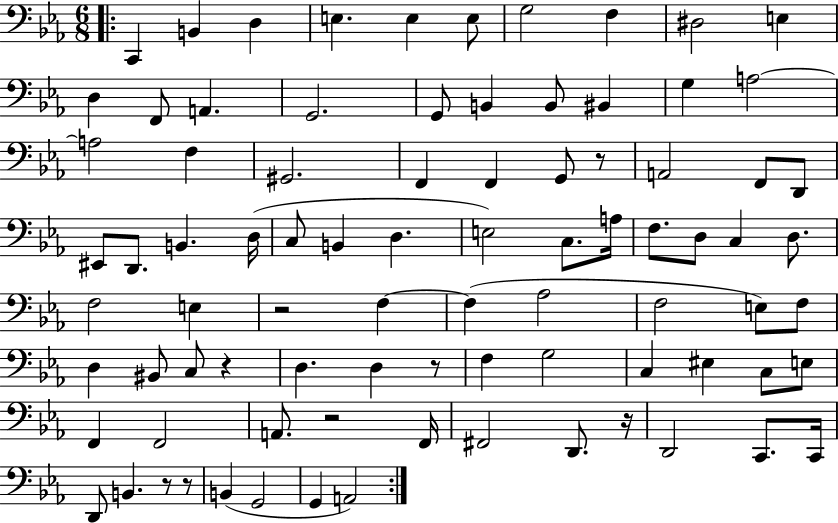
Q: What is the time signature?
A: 6/8